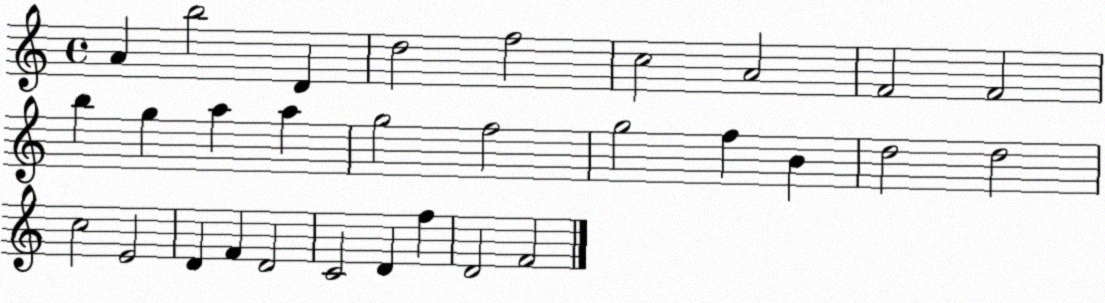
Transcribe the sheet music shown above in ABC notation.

X:1
T:
M:C
L:1/8
K:C
A2 b4 D2 | d4 f4 | c4 A4 | F4 F4 |
b2 g2 a2 a2 | g4 f4 | g4 f2 B2 | d4 d4 |
c4 E4 | D2 F2 D4 | C4 D2 f2 | D4 F4 |]